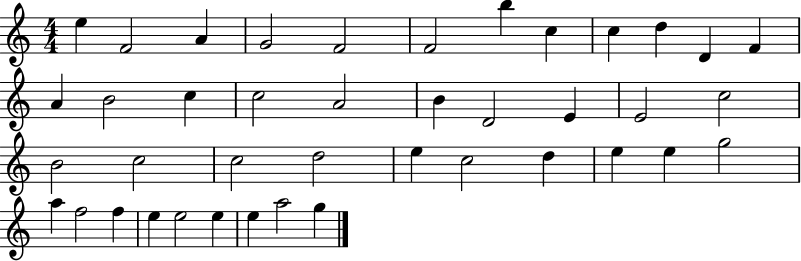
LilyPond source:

{
  \clef treble
  \numericTimeSignature
  \time 4/4
  \key c \major
  e''4 f'2 a'4 | g'2 f'2 | f'2 b''4 c''4 | c''4 d''4 d'4 f'4 | \break a'4 b'2 c''4 | c''2 a'2 | b'4 d'2 e'4 | e'2 c''2 | \break b'2 c''2 | c''2 d''2 | e''4 c''2 d''4 | e''4 e''4 g''2 | \break a''4 f''2 f''4 | e''4 e''2 e''4 | e''4 a''2 g''4 | \bar "|."
}